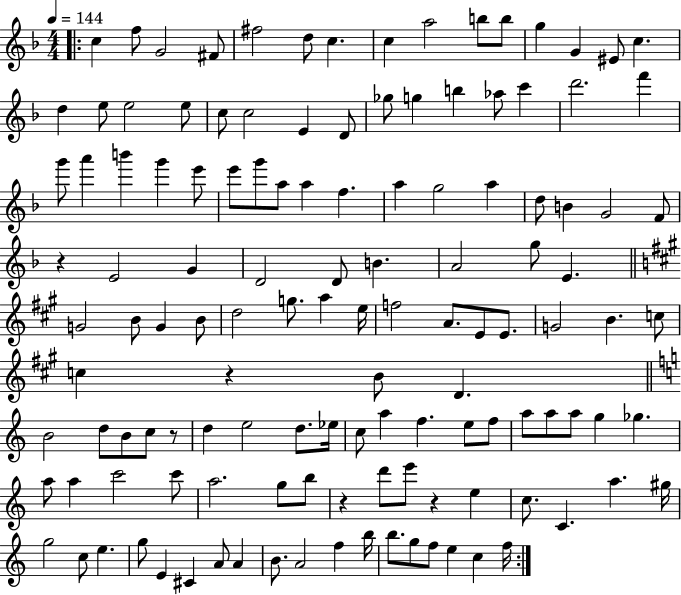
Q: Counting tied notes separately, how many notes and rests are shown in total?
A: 128